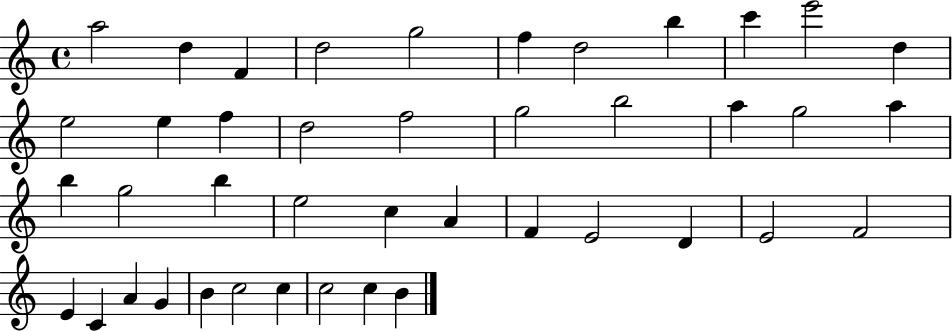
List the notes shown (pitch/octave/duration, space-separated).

A5/h D5/q F4/q D5/h G5/h F5/q D5/h B5/q C6/q E6/h D5/q E5/h E5/q F5/q D5/h F5/h G5/h B5/h A5/q G5/h A5/q B5/q G5/h B5/q E5/h C5/q A4/q F4/q E4/h D4/q E4/h F4/h E4/q C4/q A4/q G4/q B4/q C5/h C5/q C5/h C5/q B4/q